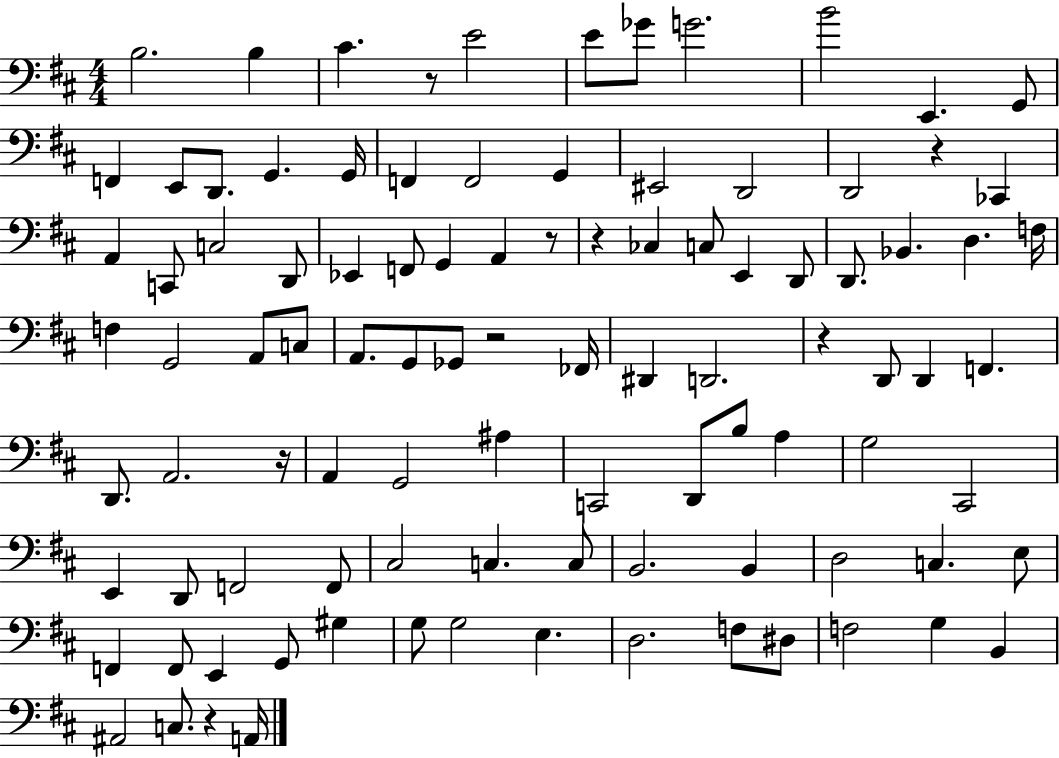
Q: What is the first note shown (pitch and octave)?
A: B3